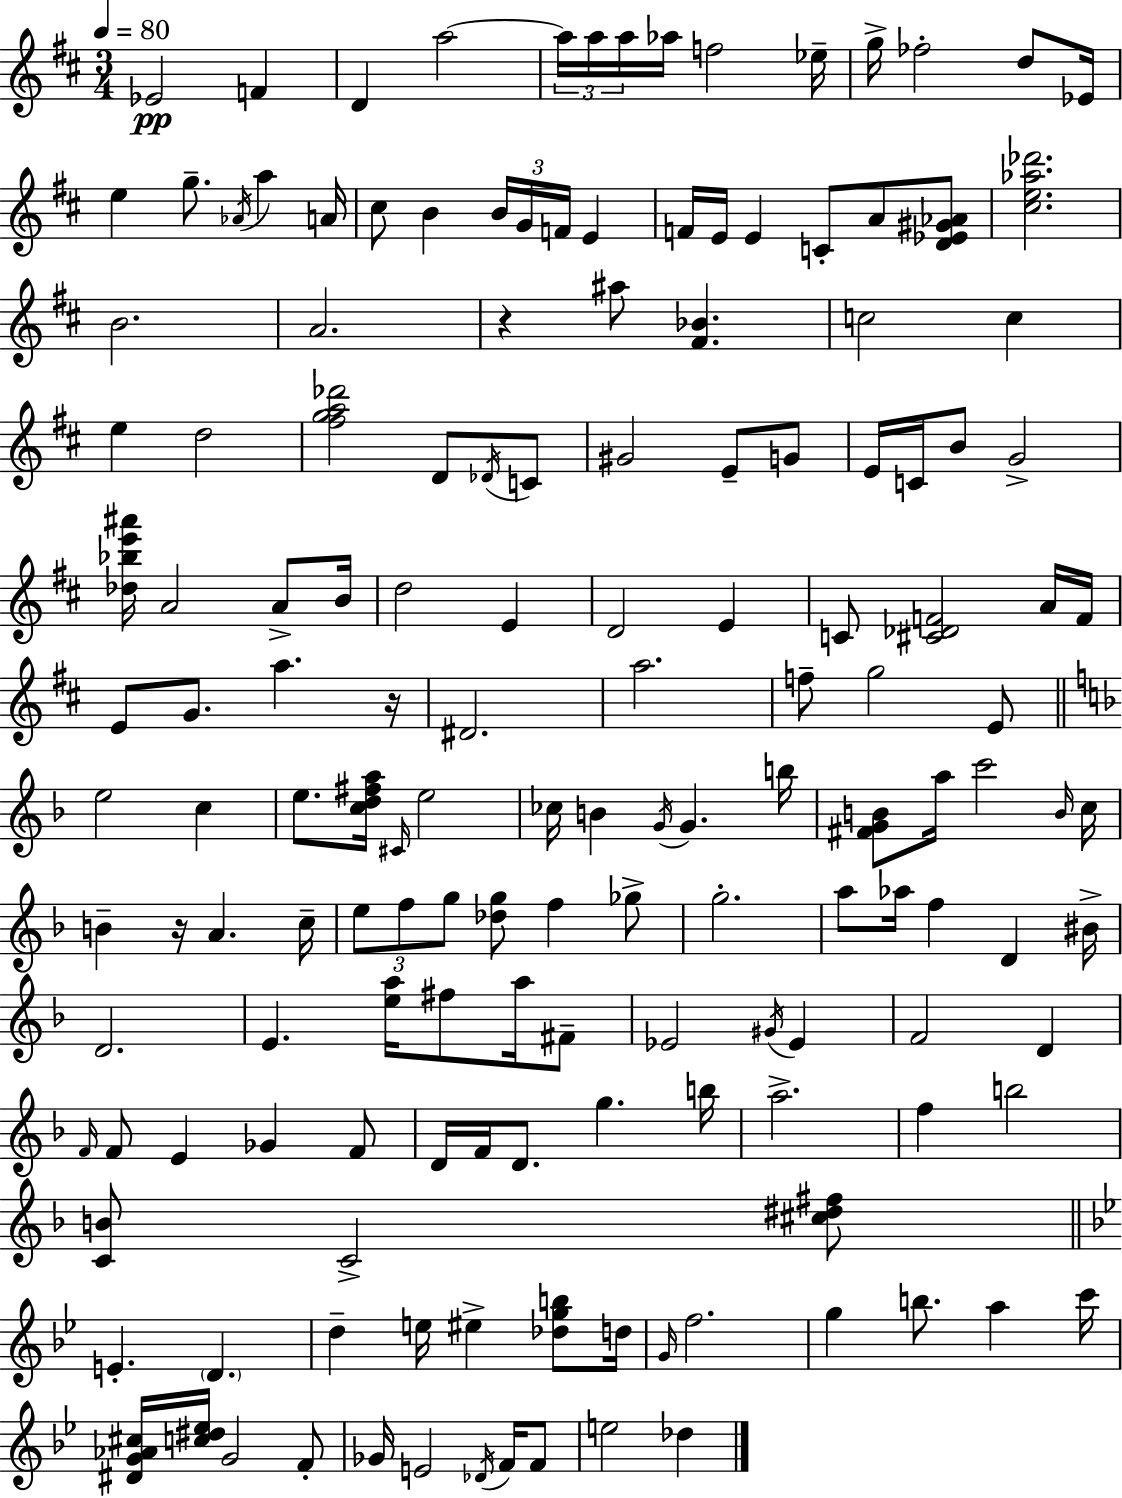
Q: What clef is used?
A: treble